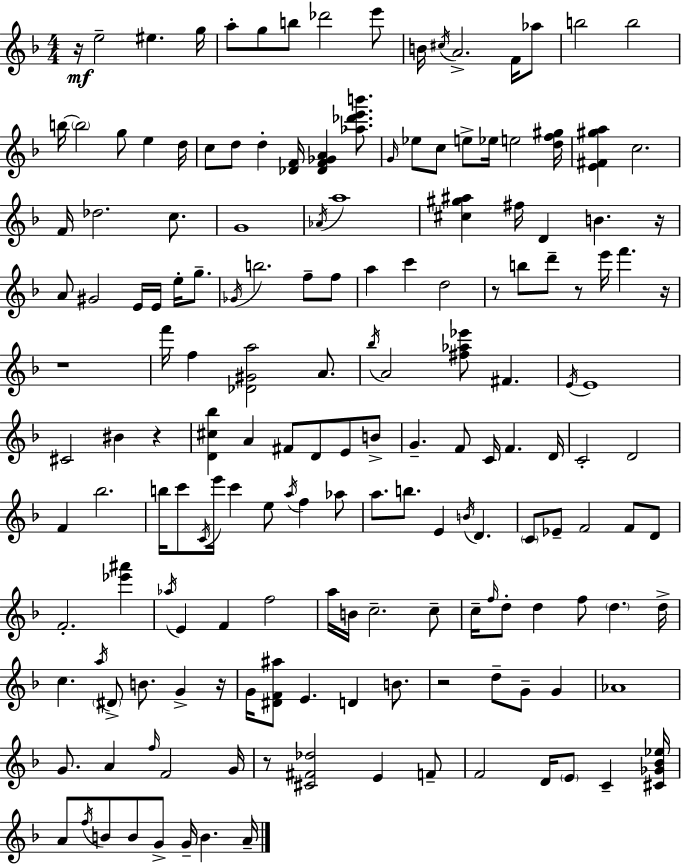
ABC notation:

X:1
T:
M:4/4
L:1/8
K:Dm
!mf!z/2 !tenuto!e4 ^e3 g/2 | .a g =b _d'4 e' | =B/2 {/^c/2} !accent!A6 F/2 _a | =b4 =b4 |
=b/2- =b4 g e2 d/2 | c d .d2 [_DF]/2 [_DF_GA]2 [_a_d'e'=b']3/2 | {G/2} _e c !accent!=e _e/2 =e4 [df^g]/2 | [E^F^ga]2 c6 |
F/2 _d6 c3/2 | G8 | {/_A/2} =a8 | [^c^g^a]2 ^f/2 D2 =B3 z/2 |
A ^G4 E/2 E/2 .e/2 !tenuto!=g3/2 | {/_G/2} =b6 !tenuto!f f | a2 c'2 d4 | z =b !tenuto!d' z e'/2 f'3 z/2 |
z8 | f'/2 f2 [_D^Ga]4 A3/2 | {/b/2} A4 [^f_a_e'] ^F3 | {/E/2} E8 |
^C4 ^B2 z2 | [D^cb]2 A2 ^F D E !accent!=B | !tenuto!G3 F C/2 F3 D/2 | .C4 D4 |
F2 b6 | =b/2 c' {/C/2} e'/2 c'2 e {/a/2} f2 _a | a3/2 =b3/2 E2 {/=B/2} D3 | C !tenuto!_E F4 F D |
.F6 [_e'^a']2 | {/_a/2} E2 F2 f4 | a/2 =B/2 !tenuto!c6 !tenuto!c | !tenuto!c/2 {f/2} .d d2 f d3 !accent!d/2 |
c3 {/a/2} !accent!^D =B3/2 !accent!G2 z/2 | G/2 [^DF^a] E3 =D2 =B3/2 | z4 !tenuto!d !tenuto!G G2 | _A8 |
G3/2 A2 {f/2} F4 G/2 | z [^C^F_d]4 E2 !tenuto!=F | F4 D/2 E !tenuto!C2 [^C_GB_e]/2 | A {/f/2} =B =B !accent!G !tenuto!G/2 =B3 !tenuto!A/2 |]